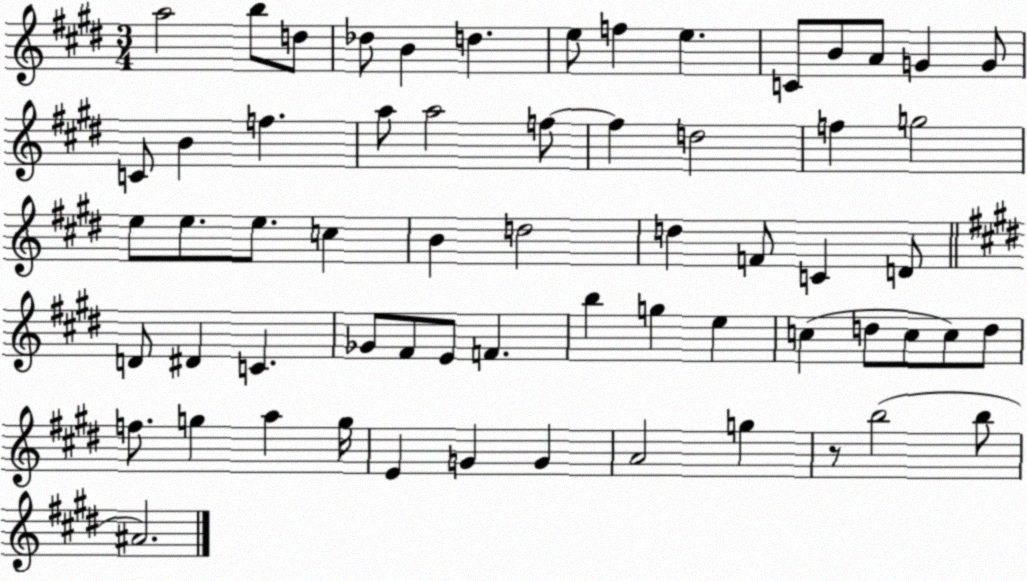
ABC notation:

X:1
T:
M:3/4
L:1/8
K:E
a4 b =d | _d B2 =d3 | e =f2 e3 | =C B A =G2 =G |
=C B2 =f3 | a a4 =f- | =f2 =d4 | =f2 =g4 |
e e3/2 e3/2 =c2 | B2 =d4 | =d2 =F =C2 =D ||
K:E
=D ^D2 =C3 | _G F E =F3 | b2 =g2 e2 | (=c2 =d =c =c) =d |
=f3/2 =g2 a2 =g/2 | E2 =G2 =G2 | A4 =g2 | z (b4 b |
^A6) |]